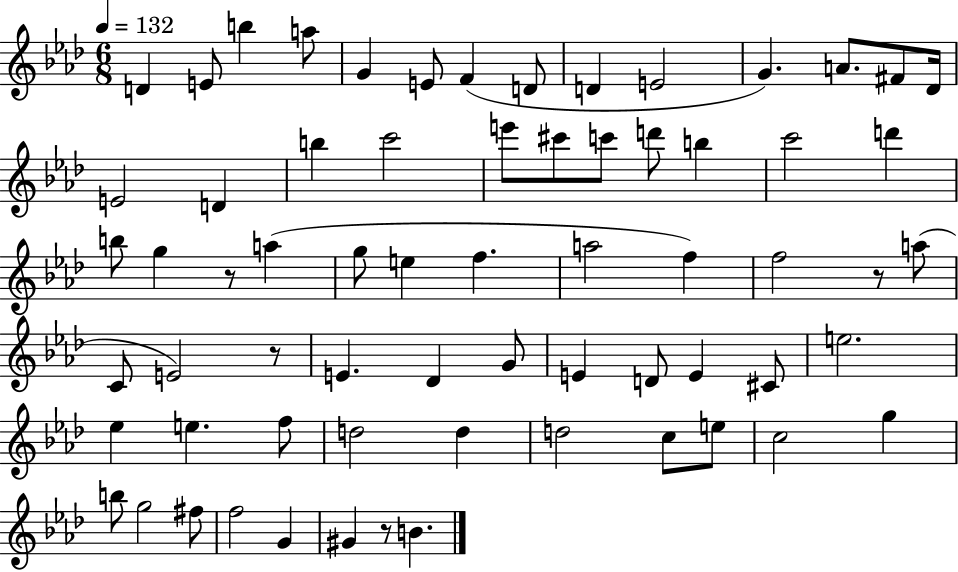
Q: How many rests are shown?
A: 4